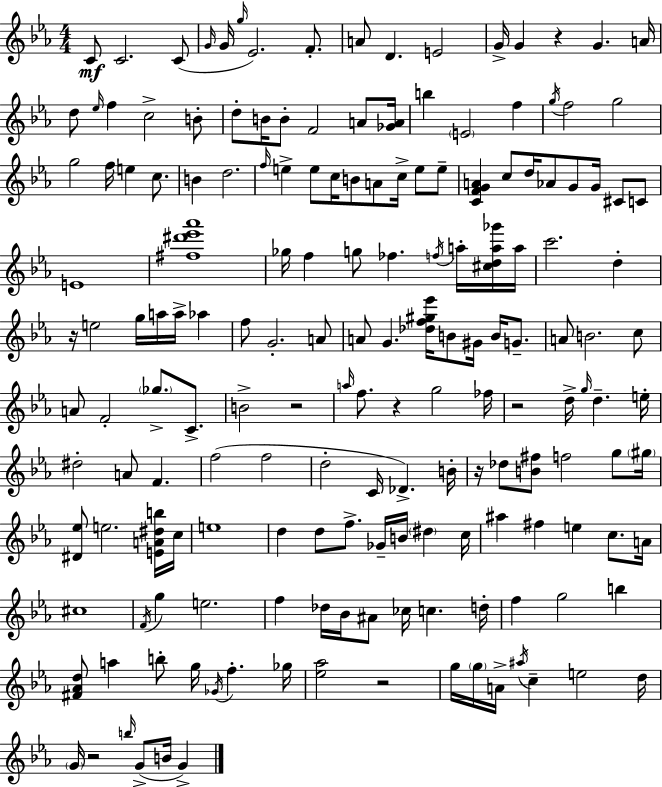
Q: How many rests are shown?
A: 8